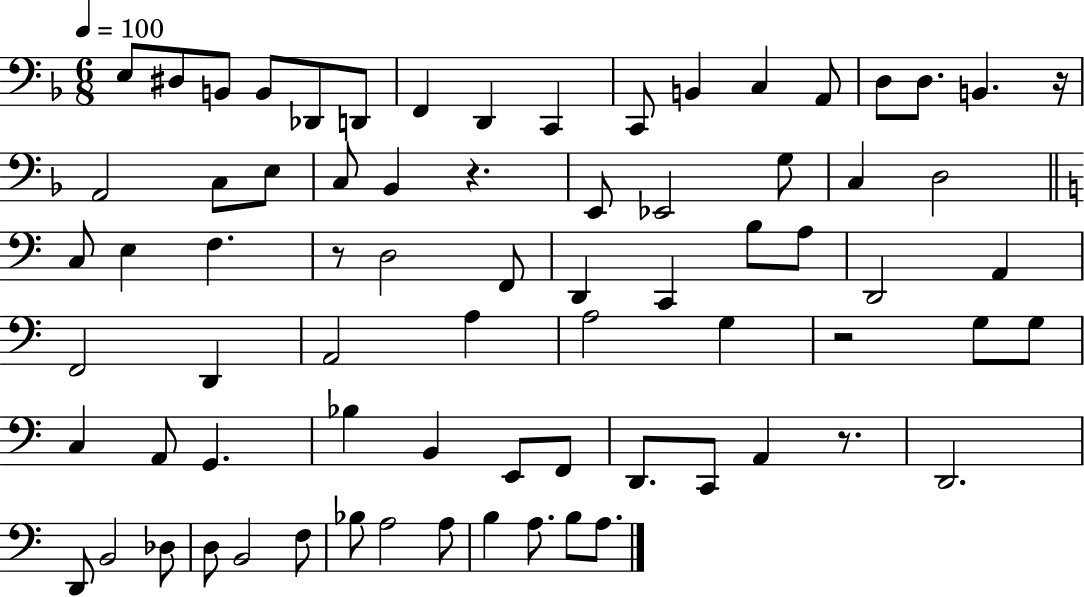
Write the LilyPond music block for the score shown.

{
  \clef bass
  \numericTimeSignature
  \time 6/8
  \key f \major
  \tempo 4 = 100
  e8 dis8 b,8 b,8 des,8 d,8 | f,4 d,4 c,4 | c,8 b,4 c4 a,8 | d8 d8. b,4. r16 | \break a,2 c8 e8 | c8 bes,4 r4. | e,8 ees,2 g8 | c4 d2 | \break \bar "||" \break \key a \minor c8 e4 f4. | r8 d2 f,8 | d,4 c,4 b8 a8 | d,2 a,4 | \break f,2 d,4 | a,2 a4 | a2 g4 | r2 g8 g8 | \break c4 a,8 g,4. | bes4 b,4 e,8 f,8 | d,8. c,8 a,4 r8. | d,2. | \break d,8 b,2 des8 | d8 b,2 f8 | bes8 a2 a8 | b4 a8. b8 a8. | \break \bar "|."
}